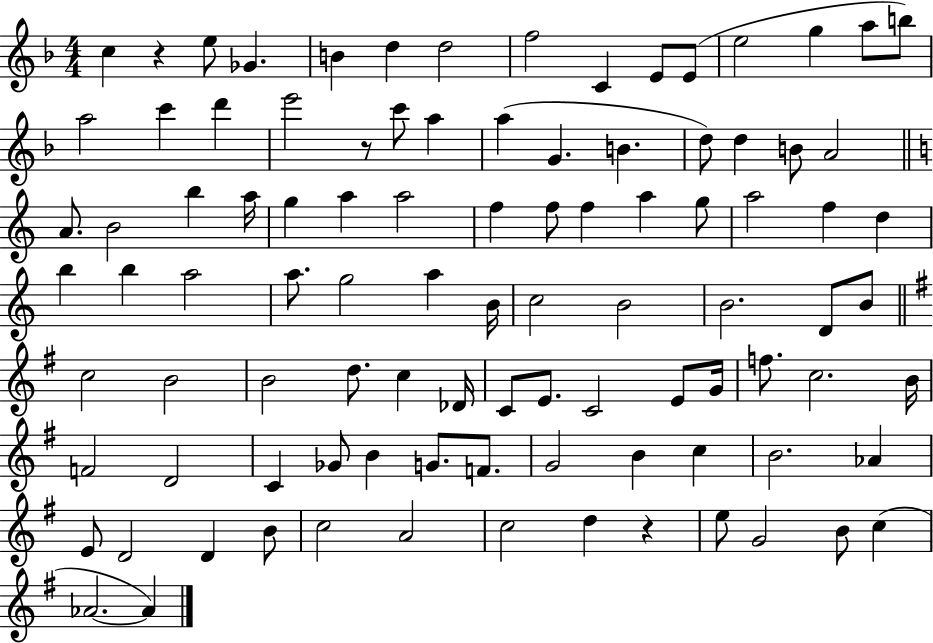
X:1
T:
M:4/4
L:1/8
K:F
c2 z2 e _G3 | =B2 d2 d4 | f4 C2 E (E | e4 g2 a =b) |
a4 c'2 d'2 | e'4 z c' a2 | (a2 G3 =B3 | d) d2 =B A4 ||
K:C
A3/2 B4 b2 a/2 | g2 a2 a4 | f2 f f2 a2 g | a4 f2 d2 |
b2 b2 a4 | a3/2 g4 a2 B/2 | c4 B4 | B6 D B ||
K:G
c4 B4 | B4 d3/2 c2 _D/2 | C E3/2 C4 E G/2 | =f3/2 c6 B/2 |
=F4 D4 | C2 _G B2 =G3/2 =F3/2 | G4 B2 c2 | B6 _A2 |
E D4 D2 B | c4 A4 | c4 d2 z2 | e G4 B (c2 |
_A6- _A2) |]